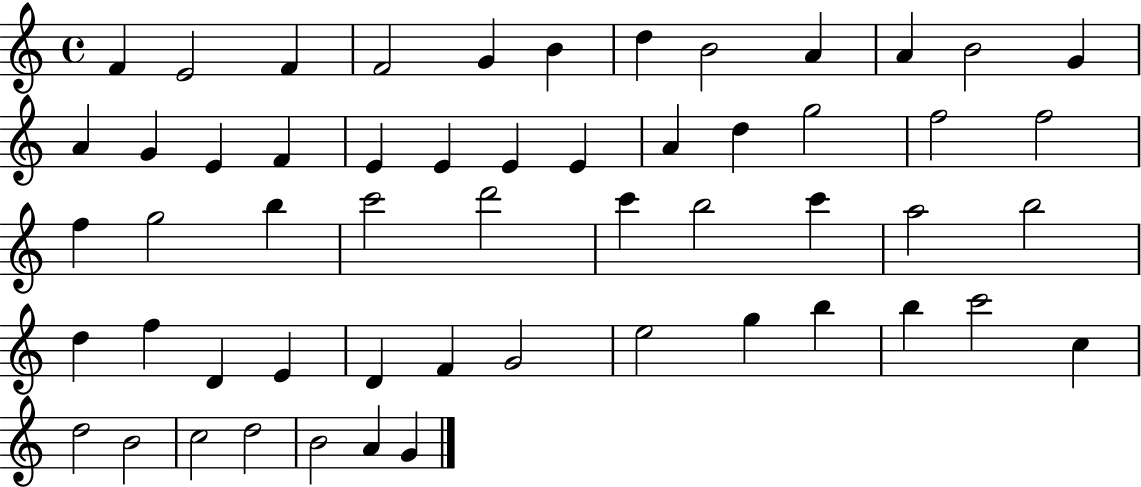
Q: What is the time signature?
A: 4/4